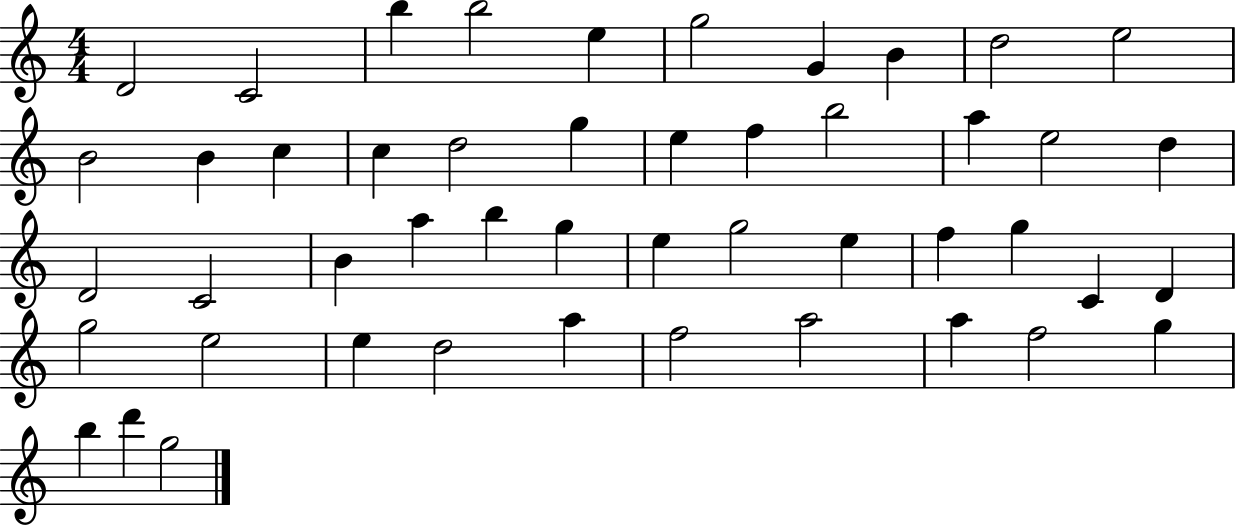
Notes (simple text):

D4/h C4/h B5/q B5/h E5/q G5/h G4/q B4/q D5/h E5/h B4/h B4/q C5/q C5/q D5/h G5/q E5/q F5/q B5/h A5/q E5/h D5/q D4/h C4/h B4/q A5/q B5/q G5/q E5/q G5/h E5/q F5/q G5/q C4/q D4/q G5/h E5/h E5/q D5/h A5/q F5/h A5/h A5/q F5/h G5/q B5/q D6/q G5/h